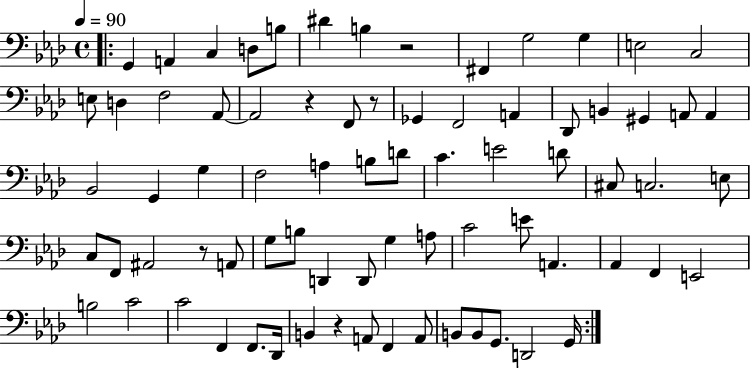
X:1
T:
M:C
L:1/8
Q:1/4=90
K:Ab clef=bass
|: G,,2 =A,,2 C,2 =D, =B, | ^D2 =B,2 z4 | ^F,,2 G,4 G,2 | =E,4 C,4 |
=E, =D,2 F,4 A,,- | A,,4 z2 F,, z | _G,,2 F,,4 =A,,2 | D,, =B,,2 ^G,,2 =A,, =A,,2 |
B,,4 G,,2 G,2 | F,4 =A,2 =B, =D | C3 =E4 =D | ^C, =C,6 =E, |
C, F,, ^A,,4 z =A,, | G, =B, =D,,2 =D,, G,2 =A, | C4 =E =A,,3 | A,,2 F,,2 =E,,4 |
=B,4 C4 | C4 F,,2 F,,3/2 D,,/2 | =B,,2 z2 =A,, F,,2 =A,, | =B,, =B,, G,,3/2 =D,,4 G,,/2 :|